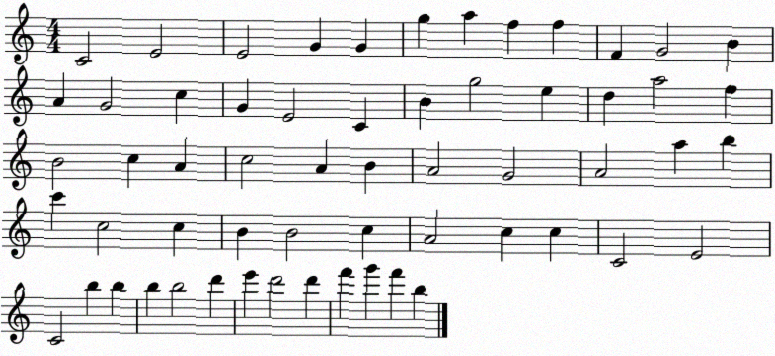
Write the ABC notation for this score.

X:1
T:
M:4/4
L:1/8
K:C
C4 E4 | E4 G2 G2 | g2 a2 f2 f2 | F2 G4 B2 |
A2 G4 c2 | G2 E4 C2 | B2 g4 e2 | d2 a4 f2 |
B4 c2 A2 | c4 A2 B2 | A4 G4 | A4 a2 b2 |
c'2 c4 c2 | B2 B4 c2 | A4 c2 c2 | C4 E4 |
C4 b2 b2 | b2 b4 d'2 | e'2 d'4 d'2 | f'2 g'2 f'2 b2 |]